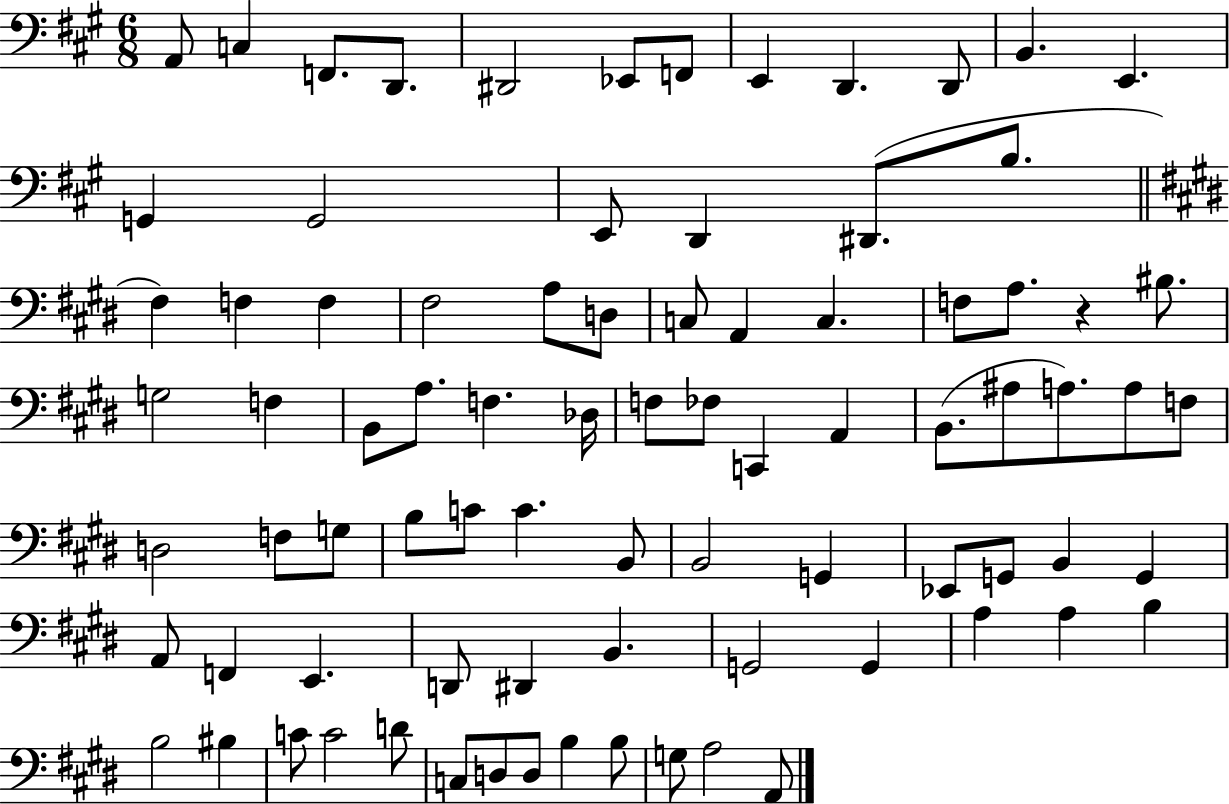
X:1
T:
M:6/8
L:1/8
K:A clef=bass
A,, =C,2 =F,,3/2 D,,3/2 | ^D,,4 _E,, =F,, | E,,2 D,,3 D,, | B,,3 E,,3 |
=G,,2 =G,,4 | E,, D,,2 (^D,,3/2 B,3/2 ||
K:E clef=bass
F,2) =F,2 =F,2 | F,4 A, =D, | =C, A,,2 =C,3 | =F, A,3/2 z2 ^B,3/2 |
=G,4 =F,2 | B,, A,3/2 =F,3 _D,/2 | =F, _F, =C,,2 A,,2 | (B,,3/2 ^A, =A,3/2) =A, =F, |
=D,4 =F, =G, | B, =C =C3 B,, | B,,4 =G,,2 | _E,, =G,, B,,2 =G,,2 |
A,, =F,,2 E,,3 | =D,, ^D,,2 B,,3 | =G,,4 =G,,2 | A,2 A,2 B,2 |
B,4 ^B,2 | =C =C4 =D | =C, =D, =D, B,2 B, | =G, A,4 A,, |]